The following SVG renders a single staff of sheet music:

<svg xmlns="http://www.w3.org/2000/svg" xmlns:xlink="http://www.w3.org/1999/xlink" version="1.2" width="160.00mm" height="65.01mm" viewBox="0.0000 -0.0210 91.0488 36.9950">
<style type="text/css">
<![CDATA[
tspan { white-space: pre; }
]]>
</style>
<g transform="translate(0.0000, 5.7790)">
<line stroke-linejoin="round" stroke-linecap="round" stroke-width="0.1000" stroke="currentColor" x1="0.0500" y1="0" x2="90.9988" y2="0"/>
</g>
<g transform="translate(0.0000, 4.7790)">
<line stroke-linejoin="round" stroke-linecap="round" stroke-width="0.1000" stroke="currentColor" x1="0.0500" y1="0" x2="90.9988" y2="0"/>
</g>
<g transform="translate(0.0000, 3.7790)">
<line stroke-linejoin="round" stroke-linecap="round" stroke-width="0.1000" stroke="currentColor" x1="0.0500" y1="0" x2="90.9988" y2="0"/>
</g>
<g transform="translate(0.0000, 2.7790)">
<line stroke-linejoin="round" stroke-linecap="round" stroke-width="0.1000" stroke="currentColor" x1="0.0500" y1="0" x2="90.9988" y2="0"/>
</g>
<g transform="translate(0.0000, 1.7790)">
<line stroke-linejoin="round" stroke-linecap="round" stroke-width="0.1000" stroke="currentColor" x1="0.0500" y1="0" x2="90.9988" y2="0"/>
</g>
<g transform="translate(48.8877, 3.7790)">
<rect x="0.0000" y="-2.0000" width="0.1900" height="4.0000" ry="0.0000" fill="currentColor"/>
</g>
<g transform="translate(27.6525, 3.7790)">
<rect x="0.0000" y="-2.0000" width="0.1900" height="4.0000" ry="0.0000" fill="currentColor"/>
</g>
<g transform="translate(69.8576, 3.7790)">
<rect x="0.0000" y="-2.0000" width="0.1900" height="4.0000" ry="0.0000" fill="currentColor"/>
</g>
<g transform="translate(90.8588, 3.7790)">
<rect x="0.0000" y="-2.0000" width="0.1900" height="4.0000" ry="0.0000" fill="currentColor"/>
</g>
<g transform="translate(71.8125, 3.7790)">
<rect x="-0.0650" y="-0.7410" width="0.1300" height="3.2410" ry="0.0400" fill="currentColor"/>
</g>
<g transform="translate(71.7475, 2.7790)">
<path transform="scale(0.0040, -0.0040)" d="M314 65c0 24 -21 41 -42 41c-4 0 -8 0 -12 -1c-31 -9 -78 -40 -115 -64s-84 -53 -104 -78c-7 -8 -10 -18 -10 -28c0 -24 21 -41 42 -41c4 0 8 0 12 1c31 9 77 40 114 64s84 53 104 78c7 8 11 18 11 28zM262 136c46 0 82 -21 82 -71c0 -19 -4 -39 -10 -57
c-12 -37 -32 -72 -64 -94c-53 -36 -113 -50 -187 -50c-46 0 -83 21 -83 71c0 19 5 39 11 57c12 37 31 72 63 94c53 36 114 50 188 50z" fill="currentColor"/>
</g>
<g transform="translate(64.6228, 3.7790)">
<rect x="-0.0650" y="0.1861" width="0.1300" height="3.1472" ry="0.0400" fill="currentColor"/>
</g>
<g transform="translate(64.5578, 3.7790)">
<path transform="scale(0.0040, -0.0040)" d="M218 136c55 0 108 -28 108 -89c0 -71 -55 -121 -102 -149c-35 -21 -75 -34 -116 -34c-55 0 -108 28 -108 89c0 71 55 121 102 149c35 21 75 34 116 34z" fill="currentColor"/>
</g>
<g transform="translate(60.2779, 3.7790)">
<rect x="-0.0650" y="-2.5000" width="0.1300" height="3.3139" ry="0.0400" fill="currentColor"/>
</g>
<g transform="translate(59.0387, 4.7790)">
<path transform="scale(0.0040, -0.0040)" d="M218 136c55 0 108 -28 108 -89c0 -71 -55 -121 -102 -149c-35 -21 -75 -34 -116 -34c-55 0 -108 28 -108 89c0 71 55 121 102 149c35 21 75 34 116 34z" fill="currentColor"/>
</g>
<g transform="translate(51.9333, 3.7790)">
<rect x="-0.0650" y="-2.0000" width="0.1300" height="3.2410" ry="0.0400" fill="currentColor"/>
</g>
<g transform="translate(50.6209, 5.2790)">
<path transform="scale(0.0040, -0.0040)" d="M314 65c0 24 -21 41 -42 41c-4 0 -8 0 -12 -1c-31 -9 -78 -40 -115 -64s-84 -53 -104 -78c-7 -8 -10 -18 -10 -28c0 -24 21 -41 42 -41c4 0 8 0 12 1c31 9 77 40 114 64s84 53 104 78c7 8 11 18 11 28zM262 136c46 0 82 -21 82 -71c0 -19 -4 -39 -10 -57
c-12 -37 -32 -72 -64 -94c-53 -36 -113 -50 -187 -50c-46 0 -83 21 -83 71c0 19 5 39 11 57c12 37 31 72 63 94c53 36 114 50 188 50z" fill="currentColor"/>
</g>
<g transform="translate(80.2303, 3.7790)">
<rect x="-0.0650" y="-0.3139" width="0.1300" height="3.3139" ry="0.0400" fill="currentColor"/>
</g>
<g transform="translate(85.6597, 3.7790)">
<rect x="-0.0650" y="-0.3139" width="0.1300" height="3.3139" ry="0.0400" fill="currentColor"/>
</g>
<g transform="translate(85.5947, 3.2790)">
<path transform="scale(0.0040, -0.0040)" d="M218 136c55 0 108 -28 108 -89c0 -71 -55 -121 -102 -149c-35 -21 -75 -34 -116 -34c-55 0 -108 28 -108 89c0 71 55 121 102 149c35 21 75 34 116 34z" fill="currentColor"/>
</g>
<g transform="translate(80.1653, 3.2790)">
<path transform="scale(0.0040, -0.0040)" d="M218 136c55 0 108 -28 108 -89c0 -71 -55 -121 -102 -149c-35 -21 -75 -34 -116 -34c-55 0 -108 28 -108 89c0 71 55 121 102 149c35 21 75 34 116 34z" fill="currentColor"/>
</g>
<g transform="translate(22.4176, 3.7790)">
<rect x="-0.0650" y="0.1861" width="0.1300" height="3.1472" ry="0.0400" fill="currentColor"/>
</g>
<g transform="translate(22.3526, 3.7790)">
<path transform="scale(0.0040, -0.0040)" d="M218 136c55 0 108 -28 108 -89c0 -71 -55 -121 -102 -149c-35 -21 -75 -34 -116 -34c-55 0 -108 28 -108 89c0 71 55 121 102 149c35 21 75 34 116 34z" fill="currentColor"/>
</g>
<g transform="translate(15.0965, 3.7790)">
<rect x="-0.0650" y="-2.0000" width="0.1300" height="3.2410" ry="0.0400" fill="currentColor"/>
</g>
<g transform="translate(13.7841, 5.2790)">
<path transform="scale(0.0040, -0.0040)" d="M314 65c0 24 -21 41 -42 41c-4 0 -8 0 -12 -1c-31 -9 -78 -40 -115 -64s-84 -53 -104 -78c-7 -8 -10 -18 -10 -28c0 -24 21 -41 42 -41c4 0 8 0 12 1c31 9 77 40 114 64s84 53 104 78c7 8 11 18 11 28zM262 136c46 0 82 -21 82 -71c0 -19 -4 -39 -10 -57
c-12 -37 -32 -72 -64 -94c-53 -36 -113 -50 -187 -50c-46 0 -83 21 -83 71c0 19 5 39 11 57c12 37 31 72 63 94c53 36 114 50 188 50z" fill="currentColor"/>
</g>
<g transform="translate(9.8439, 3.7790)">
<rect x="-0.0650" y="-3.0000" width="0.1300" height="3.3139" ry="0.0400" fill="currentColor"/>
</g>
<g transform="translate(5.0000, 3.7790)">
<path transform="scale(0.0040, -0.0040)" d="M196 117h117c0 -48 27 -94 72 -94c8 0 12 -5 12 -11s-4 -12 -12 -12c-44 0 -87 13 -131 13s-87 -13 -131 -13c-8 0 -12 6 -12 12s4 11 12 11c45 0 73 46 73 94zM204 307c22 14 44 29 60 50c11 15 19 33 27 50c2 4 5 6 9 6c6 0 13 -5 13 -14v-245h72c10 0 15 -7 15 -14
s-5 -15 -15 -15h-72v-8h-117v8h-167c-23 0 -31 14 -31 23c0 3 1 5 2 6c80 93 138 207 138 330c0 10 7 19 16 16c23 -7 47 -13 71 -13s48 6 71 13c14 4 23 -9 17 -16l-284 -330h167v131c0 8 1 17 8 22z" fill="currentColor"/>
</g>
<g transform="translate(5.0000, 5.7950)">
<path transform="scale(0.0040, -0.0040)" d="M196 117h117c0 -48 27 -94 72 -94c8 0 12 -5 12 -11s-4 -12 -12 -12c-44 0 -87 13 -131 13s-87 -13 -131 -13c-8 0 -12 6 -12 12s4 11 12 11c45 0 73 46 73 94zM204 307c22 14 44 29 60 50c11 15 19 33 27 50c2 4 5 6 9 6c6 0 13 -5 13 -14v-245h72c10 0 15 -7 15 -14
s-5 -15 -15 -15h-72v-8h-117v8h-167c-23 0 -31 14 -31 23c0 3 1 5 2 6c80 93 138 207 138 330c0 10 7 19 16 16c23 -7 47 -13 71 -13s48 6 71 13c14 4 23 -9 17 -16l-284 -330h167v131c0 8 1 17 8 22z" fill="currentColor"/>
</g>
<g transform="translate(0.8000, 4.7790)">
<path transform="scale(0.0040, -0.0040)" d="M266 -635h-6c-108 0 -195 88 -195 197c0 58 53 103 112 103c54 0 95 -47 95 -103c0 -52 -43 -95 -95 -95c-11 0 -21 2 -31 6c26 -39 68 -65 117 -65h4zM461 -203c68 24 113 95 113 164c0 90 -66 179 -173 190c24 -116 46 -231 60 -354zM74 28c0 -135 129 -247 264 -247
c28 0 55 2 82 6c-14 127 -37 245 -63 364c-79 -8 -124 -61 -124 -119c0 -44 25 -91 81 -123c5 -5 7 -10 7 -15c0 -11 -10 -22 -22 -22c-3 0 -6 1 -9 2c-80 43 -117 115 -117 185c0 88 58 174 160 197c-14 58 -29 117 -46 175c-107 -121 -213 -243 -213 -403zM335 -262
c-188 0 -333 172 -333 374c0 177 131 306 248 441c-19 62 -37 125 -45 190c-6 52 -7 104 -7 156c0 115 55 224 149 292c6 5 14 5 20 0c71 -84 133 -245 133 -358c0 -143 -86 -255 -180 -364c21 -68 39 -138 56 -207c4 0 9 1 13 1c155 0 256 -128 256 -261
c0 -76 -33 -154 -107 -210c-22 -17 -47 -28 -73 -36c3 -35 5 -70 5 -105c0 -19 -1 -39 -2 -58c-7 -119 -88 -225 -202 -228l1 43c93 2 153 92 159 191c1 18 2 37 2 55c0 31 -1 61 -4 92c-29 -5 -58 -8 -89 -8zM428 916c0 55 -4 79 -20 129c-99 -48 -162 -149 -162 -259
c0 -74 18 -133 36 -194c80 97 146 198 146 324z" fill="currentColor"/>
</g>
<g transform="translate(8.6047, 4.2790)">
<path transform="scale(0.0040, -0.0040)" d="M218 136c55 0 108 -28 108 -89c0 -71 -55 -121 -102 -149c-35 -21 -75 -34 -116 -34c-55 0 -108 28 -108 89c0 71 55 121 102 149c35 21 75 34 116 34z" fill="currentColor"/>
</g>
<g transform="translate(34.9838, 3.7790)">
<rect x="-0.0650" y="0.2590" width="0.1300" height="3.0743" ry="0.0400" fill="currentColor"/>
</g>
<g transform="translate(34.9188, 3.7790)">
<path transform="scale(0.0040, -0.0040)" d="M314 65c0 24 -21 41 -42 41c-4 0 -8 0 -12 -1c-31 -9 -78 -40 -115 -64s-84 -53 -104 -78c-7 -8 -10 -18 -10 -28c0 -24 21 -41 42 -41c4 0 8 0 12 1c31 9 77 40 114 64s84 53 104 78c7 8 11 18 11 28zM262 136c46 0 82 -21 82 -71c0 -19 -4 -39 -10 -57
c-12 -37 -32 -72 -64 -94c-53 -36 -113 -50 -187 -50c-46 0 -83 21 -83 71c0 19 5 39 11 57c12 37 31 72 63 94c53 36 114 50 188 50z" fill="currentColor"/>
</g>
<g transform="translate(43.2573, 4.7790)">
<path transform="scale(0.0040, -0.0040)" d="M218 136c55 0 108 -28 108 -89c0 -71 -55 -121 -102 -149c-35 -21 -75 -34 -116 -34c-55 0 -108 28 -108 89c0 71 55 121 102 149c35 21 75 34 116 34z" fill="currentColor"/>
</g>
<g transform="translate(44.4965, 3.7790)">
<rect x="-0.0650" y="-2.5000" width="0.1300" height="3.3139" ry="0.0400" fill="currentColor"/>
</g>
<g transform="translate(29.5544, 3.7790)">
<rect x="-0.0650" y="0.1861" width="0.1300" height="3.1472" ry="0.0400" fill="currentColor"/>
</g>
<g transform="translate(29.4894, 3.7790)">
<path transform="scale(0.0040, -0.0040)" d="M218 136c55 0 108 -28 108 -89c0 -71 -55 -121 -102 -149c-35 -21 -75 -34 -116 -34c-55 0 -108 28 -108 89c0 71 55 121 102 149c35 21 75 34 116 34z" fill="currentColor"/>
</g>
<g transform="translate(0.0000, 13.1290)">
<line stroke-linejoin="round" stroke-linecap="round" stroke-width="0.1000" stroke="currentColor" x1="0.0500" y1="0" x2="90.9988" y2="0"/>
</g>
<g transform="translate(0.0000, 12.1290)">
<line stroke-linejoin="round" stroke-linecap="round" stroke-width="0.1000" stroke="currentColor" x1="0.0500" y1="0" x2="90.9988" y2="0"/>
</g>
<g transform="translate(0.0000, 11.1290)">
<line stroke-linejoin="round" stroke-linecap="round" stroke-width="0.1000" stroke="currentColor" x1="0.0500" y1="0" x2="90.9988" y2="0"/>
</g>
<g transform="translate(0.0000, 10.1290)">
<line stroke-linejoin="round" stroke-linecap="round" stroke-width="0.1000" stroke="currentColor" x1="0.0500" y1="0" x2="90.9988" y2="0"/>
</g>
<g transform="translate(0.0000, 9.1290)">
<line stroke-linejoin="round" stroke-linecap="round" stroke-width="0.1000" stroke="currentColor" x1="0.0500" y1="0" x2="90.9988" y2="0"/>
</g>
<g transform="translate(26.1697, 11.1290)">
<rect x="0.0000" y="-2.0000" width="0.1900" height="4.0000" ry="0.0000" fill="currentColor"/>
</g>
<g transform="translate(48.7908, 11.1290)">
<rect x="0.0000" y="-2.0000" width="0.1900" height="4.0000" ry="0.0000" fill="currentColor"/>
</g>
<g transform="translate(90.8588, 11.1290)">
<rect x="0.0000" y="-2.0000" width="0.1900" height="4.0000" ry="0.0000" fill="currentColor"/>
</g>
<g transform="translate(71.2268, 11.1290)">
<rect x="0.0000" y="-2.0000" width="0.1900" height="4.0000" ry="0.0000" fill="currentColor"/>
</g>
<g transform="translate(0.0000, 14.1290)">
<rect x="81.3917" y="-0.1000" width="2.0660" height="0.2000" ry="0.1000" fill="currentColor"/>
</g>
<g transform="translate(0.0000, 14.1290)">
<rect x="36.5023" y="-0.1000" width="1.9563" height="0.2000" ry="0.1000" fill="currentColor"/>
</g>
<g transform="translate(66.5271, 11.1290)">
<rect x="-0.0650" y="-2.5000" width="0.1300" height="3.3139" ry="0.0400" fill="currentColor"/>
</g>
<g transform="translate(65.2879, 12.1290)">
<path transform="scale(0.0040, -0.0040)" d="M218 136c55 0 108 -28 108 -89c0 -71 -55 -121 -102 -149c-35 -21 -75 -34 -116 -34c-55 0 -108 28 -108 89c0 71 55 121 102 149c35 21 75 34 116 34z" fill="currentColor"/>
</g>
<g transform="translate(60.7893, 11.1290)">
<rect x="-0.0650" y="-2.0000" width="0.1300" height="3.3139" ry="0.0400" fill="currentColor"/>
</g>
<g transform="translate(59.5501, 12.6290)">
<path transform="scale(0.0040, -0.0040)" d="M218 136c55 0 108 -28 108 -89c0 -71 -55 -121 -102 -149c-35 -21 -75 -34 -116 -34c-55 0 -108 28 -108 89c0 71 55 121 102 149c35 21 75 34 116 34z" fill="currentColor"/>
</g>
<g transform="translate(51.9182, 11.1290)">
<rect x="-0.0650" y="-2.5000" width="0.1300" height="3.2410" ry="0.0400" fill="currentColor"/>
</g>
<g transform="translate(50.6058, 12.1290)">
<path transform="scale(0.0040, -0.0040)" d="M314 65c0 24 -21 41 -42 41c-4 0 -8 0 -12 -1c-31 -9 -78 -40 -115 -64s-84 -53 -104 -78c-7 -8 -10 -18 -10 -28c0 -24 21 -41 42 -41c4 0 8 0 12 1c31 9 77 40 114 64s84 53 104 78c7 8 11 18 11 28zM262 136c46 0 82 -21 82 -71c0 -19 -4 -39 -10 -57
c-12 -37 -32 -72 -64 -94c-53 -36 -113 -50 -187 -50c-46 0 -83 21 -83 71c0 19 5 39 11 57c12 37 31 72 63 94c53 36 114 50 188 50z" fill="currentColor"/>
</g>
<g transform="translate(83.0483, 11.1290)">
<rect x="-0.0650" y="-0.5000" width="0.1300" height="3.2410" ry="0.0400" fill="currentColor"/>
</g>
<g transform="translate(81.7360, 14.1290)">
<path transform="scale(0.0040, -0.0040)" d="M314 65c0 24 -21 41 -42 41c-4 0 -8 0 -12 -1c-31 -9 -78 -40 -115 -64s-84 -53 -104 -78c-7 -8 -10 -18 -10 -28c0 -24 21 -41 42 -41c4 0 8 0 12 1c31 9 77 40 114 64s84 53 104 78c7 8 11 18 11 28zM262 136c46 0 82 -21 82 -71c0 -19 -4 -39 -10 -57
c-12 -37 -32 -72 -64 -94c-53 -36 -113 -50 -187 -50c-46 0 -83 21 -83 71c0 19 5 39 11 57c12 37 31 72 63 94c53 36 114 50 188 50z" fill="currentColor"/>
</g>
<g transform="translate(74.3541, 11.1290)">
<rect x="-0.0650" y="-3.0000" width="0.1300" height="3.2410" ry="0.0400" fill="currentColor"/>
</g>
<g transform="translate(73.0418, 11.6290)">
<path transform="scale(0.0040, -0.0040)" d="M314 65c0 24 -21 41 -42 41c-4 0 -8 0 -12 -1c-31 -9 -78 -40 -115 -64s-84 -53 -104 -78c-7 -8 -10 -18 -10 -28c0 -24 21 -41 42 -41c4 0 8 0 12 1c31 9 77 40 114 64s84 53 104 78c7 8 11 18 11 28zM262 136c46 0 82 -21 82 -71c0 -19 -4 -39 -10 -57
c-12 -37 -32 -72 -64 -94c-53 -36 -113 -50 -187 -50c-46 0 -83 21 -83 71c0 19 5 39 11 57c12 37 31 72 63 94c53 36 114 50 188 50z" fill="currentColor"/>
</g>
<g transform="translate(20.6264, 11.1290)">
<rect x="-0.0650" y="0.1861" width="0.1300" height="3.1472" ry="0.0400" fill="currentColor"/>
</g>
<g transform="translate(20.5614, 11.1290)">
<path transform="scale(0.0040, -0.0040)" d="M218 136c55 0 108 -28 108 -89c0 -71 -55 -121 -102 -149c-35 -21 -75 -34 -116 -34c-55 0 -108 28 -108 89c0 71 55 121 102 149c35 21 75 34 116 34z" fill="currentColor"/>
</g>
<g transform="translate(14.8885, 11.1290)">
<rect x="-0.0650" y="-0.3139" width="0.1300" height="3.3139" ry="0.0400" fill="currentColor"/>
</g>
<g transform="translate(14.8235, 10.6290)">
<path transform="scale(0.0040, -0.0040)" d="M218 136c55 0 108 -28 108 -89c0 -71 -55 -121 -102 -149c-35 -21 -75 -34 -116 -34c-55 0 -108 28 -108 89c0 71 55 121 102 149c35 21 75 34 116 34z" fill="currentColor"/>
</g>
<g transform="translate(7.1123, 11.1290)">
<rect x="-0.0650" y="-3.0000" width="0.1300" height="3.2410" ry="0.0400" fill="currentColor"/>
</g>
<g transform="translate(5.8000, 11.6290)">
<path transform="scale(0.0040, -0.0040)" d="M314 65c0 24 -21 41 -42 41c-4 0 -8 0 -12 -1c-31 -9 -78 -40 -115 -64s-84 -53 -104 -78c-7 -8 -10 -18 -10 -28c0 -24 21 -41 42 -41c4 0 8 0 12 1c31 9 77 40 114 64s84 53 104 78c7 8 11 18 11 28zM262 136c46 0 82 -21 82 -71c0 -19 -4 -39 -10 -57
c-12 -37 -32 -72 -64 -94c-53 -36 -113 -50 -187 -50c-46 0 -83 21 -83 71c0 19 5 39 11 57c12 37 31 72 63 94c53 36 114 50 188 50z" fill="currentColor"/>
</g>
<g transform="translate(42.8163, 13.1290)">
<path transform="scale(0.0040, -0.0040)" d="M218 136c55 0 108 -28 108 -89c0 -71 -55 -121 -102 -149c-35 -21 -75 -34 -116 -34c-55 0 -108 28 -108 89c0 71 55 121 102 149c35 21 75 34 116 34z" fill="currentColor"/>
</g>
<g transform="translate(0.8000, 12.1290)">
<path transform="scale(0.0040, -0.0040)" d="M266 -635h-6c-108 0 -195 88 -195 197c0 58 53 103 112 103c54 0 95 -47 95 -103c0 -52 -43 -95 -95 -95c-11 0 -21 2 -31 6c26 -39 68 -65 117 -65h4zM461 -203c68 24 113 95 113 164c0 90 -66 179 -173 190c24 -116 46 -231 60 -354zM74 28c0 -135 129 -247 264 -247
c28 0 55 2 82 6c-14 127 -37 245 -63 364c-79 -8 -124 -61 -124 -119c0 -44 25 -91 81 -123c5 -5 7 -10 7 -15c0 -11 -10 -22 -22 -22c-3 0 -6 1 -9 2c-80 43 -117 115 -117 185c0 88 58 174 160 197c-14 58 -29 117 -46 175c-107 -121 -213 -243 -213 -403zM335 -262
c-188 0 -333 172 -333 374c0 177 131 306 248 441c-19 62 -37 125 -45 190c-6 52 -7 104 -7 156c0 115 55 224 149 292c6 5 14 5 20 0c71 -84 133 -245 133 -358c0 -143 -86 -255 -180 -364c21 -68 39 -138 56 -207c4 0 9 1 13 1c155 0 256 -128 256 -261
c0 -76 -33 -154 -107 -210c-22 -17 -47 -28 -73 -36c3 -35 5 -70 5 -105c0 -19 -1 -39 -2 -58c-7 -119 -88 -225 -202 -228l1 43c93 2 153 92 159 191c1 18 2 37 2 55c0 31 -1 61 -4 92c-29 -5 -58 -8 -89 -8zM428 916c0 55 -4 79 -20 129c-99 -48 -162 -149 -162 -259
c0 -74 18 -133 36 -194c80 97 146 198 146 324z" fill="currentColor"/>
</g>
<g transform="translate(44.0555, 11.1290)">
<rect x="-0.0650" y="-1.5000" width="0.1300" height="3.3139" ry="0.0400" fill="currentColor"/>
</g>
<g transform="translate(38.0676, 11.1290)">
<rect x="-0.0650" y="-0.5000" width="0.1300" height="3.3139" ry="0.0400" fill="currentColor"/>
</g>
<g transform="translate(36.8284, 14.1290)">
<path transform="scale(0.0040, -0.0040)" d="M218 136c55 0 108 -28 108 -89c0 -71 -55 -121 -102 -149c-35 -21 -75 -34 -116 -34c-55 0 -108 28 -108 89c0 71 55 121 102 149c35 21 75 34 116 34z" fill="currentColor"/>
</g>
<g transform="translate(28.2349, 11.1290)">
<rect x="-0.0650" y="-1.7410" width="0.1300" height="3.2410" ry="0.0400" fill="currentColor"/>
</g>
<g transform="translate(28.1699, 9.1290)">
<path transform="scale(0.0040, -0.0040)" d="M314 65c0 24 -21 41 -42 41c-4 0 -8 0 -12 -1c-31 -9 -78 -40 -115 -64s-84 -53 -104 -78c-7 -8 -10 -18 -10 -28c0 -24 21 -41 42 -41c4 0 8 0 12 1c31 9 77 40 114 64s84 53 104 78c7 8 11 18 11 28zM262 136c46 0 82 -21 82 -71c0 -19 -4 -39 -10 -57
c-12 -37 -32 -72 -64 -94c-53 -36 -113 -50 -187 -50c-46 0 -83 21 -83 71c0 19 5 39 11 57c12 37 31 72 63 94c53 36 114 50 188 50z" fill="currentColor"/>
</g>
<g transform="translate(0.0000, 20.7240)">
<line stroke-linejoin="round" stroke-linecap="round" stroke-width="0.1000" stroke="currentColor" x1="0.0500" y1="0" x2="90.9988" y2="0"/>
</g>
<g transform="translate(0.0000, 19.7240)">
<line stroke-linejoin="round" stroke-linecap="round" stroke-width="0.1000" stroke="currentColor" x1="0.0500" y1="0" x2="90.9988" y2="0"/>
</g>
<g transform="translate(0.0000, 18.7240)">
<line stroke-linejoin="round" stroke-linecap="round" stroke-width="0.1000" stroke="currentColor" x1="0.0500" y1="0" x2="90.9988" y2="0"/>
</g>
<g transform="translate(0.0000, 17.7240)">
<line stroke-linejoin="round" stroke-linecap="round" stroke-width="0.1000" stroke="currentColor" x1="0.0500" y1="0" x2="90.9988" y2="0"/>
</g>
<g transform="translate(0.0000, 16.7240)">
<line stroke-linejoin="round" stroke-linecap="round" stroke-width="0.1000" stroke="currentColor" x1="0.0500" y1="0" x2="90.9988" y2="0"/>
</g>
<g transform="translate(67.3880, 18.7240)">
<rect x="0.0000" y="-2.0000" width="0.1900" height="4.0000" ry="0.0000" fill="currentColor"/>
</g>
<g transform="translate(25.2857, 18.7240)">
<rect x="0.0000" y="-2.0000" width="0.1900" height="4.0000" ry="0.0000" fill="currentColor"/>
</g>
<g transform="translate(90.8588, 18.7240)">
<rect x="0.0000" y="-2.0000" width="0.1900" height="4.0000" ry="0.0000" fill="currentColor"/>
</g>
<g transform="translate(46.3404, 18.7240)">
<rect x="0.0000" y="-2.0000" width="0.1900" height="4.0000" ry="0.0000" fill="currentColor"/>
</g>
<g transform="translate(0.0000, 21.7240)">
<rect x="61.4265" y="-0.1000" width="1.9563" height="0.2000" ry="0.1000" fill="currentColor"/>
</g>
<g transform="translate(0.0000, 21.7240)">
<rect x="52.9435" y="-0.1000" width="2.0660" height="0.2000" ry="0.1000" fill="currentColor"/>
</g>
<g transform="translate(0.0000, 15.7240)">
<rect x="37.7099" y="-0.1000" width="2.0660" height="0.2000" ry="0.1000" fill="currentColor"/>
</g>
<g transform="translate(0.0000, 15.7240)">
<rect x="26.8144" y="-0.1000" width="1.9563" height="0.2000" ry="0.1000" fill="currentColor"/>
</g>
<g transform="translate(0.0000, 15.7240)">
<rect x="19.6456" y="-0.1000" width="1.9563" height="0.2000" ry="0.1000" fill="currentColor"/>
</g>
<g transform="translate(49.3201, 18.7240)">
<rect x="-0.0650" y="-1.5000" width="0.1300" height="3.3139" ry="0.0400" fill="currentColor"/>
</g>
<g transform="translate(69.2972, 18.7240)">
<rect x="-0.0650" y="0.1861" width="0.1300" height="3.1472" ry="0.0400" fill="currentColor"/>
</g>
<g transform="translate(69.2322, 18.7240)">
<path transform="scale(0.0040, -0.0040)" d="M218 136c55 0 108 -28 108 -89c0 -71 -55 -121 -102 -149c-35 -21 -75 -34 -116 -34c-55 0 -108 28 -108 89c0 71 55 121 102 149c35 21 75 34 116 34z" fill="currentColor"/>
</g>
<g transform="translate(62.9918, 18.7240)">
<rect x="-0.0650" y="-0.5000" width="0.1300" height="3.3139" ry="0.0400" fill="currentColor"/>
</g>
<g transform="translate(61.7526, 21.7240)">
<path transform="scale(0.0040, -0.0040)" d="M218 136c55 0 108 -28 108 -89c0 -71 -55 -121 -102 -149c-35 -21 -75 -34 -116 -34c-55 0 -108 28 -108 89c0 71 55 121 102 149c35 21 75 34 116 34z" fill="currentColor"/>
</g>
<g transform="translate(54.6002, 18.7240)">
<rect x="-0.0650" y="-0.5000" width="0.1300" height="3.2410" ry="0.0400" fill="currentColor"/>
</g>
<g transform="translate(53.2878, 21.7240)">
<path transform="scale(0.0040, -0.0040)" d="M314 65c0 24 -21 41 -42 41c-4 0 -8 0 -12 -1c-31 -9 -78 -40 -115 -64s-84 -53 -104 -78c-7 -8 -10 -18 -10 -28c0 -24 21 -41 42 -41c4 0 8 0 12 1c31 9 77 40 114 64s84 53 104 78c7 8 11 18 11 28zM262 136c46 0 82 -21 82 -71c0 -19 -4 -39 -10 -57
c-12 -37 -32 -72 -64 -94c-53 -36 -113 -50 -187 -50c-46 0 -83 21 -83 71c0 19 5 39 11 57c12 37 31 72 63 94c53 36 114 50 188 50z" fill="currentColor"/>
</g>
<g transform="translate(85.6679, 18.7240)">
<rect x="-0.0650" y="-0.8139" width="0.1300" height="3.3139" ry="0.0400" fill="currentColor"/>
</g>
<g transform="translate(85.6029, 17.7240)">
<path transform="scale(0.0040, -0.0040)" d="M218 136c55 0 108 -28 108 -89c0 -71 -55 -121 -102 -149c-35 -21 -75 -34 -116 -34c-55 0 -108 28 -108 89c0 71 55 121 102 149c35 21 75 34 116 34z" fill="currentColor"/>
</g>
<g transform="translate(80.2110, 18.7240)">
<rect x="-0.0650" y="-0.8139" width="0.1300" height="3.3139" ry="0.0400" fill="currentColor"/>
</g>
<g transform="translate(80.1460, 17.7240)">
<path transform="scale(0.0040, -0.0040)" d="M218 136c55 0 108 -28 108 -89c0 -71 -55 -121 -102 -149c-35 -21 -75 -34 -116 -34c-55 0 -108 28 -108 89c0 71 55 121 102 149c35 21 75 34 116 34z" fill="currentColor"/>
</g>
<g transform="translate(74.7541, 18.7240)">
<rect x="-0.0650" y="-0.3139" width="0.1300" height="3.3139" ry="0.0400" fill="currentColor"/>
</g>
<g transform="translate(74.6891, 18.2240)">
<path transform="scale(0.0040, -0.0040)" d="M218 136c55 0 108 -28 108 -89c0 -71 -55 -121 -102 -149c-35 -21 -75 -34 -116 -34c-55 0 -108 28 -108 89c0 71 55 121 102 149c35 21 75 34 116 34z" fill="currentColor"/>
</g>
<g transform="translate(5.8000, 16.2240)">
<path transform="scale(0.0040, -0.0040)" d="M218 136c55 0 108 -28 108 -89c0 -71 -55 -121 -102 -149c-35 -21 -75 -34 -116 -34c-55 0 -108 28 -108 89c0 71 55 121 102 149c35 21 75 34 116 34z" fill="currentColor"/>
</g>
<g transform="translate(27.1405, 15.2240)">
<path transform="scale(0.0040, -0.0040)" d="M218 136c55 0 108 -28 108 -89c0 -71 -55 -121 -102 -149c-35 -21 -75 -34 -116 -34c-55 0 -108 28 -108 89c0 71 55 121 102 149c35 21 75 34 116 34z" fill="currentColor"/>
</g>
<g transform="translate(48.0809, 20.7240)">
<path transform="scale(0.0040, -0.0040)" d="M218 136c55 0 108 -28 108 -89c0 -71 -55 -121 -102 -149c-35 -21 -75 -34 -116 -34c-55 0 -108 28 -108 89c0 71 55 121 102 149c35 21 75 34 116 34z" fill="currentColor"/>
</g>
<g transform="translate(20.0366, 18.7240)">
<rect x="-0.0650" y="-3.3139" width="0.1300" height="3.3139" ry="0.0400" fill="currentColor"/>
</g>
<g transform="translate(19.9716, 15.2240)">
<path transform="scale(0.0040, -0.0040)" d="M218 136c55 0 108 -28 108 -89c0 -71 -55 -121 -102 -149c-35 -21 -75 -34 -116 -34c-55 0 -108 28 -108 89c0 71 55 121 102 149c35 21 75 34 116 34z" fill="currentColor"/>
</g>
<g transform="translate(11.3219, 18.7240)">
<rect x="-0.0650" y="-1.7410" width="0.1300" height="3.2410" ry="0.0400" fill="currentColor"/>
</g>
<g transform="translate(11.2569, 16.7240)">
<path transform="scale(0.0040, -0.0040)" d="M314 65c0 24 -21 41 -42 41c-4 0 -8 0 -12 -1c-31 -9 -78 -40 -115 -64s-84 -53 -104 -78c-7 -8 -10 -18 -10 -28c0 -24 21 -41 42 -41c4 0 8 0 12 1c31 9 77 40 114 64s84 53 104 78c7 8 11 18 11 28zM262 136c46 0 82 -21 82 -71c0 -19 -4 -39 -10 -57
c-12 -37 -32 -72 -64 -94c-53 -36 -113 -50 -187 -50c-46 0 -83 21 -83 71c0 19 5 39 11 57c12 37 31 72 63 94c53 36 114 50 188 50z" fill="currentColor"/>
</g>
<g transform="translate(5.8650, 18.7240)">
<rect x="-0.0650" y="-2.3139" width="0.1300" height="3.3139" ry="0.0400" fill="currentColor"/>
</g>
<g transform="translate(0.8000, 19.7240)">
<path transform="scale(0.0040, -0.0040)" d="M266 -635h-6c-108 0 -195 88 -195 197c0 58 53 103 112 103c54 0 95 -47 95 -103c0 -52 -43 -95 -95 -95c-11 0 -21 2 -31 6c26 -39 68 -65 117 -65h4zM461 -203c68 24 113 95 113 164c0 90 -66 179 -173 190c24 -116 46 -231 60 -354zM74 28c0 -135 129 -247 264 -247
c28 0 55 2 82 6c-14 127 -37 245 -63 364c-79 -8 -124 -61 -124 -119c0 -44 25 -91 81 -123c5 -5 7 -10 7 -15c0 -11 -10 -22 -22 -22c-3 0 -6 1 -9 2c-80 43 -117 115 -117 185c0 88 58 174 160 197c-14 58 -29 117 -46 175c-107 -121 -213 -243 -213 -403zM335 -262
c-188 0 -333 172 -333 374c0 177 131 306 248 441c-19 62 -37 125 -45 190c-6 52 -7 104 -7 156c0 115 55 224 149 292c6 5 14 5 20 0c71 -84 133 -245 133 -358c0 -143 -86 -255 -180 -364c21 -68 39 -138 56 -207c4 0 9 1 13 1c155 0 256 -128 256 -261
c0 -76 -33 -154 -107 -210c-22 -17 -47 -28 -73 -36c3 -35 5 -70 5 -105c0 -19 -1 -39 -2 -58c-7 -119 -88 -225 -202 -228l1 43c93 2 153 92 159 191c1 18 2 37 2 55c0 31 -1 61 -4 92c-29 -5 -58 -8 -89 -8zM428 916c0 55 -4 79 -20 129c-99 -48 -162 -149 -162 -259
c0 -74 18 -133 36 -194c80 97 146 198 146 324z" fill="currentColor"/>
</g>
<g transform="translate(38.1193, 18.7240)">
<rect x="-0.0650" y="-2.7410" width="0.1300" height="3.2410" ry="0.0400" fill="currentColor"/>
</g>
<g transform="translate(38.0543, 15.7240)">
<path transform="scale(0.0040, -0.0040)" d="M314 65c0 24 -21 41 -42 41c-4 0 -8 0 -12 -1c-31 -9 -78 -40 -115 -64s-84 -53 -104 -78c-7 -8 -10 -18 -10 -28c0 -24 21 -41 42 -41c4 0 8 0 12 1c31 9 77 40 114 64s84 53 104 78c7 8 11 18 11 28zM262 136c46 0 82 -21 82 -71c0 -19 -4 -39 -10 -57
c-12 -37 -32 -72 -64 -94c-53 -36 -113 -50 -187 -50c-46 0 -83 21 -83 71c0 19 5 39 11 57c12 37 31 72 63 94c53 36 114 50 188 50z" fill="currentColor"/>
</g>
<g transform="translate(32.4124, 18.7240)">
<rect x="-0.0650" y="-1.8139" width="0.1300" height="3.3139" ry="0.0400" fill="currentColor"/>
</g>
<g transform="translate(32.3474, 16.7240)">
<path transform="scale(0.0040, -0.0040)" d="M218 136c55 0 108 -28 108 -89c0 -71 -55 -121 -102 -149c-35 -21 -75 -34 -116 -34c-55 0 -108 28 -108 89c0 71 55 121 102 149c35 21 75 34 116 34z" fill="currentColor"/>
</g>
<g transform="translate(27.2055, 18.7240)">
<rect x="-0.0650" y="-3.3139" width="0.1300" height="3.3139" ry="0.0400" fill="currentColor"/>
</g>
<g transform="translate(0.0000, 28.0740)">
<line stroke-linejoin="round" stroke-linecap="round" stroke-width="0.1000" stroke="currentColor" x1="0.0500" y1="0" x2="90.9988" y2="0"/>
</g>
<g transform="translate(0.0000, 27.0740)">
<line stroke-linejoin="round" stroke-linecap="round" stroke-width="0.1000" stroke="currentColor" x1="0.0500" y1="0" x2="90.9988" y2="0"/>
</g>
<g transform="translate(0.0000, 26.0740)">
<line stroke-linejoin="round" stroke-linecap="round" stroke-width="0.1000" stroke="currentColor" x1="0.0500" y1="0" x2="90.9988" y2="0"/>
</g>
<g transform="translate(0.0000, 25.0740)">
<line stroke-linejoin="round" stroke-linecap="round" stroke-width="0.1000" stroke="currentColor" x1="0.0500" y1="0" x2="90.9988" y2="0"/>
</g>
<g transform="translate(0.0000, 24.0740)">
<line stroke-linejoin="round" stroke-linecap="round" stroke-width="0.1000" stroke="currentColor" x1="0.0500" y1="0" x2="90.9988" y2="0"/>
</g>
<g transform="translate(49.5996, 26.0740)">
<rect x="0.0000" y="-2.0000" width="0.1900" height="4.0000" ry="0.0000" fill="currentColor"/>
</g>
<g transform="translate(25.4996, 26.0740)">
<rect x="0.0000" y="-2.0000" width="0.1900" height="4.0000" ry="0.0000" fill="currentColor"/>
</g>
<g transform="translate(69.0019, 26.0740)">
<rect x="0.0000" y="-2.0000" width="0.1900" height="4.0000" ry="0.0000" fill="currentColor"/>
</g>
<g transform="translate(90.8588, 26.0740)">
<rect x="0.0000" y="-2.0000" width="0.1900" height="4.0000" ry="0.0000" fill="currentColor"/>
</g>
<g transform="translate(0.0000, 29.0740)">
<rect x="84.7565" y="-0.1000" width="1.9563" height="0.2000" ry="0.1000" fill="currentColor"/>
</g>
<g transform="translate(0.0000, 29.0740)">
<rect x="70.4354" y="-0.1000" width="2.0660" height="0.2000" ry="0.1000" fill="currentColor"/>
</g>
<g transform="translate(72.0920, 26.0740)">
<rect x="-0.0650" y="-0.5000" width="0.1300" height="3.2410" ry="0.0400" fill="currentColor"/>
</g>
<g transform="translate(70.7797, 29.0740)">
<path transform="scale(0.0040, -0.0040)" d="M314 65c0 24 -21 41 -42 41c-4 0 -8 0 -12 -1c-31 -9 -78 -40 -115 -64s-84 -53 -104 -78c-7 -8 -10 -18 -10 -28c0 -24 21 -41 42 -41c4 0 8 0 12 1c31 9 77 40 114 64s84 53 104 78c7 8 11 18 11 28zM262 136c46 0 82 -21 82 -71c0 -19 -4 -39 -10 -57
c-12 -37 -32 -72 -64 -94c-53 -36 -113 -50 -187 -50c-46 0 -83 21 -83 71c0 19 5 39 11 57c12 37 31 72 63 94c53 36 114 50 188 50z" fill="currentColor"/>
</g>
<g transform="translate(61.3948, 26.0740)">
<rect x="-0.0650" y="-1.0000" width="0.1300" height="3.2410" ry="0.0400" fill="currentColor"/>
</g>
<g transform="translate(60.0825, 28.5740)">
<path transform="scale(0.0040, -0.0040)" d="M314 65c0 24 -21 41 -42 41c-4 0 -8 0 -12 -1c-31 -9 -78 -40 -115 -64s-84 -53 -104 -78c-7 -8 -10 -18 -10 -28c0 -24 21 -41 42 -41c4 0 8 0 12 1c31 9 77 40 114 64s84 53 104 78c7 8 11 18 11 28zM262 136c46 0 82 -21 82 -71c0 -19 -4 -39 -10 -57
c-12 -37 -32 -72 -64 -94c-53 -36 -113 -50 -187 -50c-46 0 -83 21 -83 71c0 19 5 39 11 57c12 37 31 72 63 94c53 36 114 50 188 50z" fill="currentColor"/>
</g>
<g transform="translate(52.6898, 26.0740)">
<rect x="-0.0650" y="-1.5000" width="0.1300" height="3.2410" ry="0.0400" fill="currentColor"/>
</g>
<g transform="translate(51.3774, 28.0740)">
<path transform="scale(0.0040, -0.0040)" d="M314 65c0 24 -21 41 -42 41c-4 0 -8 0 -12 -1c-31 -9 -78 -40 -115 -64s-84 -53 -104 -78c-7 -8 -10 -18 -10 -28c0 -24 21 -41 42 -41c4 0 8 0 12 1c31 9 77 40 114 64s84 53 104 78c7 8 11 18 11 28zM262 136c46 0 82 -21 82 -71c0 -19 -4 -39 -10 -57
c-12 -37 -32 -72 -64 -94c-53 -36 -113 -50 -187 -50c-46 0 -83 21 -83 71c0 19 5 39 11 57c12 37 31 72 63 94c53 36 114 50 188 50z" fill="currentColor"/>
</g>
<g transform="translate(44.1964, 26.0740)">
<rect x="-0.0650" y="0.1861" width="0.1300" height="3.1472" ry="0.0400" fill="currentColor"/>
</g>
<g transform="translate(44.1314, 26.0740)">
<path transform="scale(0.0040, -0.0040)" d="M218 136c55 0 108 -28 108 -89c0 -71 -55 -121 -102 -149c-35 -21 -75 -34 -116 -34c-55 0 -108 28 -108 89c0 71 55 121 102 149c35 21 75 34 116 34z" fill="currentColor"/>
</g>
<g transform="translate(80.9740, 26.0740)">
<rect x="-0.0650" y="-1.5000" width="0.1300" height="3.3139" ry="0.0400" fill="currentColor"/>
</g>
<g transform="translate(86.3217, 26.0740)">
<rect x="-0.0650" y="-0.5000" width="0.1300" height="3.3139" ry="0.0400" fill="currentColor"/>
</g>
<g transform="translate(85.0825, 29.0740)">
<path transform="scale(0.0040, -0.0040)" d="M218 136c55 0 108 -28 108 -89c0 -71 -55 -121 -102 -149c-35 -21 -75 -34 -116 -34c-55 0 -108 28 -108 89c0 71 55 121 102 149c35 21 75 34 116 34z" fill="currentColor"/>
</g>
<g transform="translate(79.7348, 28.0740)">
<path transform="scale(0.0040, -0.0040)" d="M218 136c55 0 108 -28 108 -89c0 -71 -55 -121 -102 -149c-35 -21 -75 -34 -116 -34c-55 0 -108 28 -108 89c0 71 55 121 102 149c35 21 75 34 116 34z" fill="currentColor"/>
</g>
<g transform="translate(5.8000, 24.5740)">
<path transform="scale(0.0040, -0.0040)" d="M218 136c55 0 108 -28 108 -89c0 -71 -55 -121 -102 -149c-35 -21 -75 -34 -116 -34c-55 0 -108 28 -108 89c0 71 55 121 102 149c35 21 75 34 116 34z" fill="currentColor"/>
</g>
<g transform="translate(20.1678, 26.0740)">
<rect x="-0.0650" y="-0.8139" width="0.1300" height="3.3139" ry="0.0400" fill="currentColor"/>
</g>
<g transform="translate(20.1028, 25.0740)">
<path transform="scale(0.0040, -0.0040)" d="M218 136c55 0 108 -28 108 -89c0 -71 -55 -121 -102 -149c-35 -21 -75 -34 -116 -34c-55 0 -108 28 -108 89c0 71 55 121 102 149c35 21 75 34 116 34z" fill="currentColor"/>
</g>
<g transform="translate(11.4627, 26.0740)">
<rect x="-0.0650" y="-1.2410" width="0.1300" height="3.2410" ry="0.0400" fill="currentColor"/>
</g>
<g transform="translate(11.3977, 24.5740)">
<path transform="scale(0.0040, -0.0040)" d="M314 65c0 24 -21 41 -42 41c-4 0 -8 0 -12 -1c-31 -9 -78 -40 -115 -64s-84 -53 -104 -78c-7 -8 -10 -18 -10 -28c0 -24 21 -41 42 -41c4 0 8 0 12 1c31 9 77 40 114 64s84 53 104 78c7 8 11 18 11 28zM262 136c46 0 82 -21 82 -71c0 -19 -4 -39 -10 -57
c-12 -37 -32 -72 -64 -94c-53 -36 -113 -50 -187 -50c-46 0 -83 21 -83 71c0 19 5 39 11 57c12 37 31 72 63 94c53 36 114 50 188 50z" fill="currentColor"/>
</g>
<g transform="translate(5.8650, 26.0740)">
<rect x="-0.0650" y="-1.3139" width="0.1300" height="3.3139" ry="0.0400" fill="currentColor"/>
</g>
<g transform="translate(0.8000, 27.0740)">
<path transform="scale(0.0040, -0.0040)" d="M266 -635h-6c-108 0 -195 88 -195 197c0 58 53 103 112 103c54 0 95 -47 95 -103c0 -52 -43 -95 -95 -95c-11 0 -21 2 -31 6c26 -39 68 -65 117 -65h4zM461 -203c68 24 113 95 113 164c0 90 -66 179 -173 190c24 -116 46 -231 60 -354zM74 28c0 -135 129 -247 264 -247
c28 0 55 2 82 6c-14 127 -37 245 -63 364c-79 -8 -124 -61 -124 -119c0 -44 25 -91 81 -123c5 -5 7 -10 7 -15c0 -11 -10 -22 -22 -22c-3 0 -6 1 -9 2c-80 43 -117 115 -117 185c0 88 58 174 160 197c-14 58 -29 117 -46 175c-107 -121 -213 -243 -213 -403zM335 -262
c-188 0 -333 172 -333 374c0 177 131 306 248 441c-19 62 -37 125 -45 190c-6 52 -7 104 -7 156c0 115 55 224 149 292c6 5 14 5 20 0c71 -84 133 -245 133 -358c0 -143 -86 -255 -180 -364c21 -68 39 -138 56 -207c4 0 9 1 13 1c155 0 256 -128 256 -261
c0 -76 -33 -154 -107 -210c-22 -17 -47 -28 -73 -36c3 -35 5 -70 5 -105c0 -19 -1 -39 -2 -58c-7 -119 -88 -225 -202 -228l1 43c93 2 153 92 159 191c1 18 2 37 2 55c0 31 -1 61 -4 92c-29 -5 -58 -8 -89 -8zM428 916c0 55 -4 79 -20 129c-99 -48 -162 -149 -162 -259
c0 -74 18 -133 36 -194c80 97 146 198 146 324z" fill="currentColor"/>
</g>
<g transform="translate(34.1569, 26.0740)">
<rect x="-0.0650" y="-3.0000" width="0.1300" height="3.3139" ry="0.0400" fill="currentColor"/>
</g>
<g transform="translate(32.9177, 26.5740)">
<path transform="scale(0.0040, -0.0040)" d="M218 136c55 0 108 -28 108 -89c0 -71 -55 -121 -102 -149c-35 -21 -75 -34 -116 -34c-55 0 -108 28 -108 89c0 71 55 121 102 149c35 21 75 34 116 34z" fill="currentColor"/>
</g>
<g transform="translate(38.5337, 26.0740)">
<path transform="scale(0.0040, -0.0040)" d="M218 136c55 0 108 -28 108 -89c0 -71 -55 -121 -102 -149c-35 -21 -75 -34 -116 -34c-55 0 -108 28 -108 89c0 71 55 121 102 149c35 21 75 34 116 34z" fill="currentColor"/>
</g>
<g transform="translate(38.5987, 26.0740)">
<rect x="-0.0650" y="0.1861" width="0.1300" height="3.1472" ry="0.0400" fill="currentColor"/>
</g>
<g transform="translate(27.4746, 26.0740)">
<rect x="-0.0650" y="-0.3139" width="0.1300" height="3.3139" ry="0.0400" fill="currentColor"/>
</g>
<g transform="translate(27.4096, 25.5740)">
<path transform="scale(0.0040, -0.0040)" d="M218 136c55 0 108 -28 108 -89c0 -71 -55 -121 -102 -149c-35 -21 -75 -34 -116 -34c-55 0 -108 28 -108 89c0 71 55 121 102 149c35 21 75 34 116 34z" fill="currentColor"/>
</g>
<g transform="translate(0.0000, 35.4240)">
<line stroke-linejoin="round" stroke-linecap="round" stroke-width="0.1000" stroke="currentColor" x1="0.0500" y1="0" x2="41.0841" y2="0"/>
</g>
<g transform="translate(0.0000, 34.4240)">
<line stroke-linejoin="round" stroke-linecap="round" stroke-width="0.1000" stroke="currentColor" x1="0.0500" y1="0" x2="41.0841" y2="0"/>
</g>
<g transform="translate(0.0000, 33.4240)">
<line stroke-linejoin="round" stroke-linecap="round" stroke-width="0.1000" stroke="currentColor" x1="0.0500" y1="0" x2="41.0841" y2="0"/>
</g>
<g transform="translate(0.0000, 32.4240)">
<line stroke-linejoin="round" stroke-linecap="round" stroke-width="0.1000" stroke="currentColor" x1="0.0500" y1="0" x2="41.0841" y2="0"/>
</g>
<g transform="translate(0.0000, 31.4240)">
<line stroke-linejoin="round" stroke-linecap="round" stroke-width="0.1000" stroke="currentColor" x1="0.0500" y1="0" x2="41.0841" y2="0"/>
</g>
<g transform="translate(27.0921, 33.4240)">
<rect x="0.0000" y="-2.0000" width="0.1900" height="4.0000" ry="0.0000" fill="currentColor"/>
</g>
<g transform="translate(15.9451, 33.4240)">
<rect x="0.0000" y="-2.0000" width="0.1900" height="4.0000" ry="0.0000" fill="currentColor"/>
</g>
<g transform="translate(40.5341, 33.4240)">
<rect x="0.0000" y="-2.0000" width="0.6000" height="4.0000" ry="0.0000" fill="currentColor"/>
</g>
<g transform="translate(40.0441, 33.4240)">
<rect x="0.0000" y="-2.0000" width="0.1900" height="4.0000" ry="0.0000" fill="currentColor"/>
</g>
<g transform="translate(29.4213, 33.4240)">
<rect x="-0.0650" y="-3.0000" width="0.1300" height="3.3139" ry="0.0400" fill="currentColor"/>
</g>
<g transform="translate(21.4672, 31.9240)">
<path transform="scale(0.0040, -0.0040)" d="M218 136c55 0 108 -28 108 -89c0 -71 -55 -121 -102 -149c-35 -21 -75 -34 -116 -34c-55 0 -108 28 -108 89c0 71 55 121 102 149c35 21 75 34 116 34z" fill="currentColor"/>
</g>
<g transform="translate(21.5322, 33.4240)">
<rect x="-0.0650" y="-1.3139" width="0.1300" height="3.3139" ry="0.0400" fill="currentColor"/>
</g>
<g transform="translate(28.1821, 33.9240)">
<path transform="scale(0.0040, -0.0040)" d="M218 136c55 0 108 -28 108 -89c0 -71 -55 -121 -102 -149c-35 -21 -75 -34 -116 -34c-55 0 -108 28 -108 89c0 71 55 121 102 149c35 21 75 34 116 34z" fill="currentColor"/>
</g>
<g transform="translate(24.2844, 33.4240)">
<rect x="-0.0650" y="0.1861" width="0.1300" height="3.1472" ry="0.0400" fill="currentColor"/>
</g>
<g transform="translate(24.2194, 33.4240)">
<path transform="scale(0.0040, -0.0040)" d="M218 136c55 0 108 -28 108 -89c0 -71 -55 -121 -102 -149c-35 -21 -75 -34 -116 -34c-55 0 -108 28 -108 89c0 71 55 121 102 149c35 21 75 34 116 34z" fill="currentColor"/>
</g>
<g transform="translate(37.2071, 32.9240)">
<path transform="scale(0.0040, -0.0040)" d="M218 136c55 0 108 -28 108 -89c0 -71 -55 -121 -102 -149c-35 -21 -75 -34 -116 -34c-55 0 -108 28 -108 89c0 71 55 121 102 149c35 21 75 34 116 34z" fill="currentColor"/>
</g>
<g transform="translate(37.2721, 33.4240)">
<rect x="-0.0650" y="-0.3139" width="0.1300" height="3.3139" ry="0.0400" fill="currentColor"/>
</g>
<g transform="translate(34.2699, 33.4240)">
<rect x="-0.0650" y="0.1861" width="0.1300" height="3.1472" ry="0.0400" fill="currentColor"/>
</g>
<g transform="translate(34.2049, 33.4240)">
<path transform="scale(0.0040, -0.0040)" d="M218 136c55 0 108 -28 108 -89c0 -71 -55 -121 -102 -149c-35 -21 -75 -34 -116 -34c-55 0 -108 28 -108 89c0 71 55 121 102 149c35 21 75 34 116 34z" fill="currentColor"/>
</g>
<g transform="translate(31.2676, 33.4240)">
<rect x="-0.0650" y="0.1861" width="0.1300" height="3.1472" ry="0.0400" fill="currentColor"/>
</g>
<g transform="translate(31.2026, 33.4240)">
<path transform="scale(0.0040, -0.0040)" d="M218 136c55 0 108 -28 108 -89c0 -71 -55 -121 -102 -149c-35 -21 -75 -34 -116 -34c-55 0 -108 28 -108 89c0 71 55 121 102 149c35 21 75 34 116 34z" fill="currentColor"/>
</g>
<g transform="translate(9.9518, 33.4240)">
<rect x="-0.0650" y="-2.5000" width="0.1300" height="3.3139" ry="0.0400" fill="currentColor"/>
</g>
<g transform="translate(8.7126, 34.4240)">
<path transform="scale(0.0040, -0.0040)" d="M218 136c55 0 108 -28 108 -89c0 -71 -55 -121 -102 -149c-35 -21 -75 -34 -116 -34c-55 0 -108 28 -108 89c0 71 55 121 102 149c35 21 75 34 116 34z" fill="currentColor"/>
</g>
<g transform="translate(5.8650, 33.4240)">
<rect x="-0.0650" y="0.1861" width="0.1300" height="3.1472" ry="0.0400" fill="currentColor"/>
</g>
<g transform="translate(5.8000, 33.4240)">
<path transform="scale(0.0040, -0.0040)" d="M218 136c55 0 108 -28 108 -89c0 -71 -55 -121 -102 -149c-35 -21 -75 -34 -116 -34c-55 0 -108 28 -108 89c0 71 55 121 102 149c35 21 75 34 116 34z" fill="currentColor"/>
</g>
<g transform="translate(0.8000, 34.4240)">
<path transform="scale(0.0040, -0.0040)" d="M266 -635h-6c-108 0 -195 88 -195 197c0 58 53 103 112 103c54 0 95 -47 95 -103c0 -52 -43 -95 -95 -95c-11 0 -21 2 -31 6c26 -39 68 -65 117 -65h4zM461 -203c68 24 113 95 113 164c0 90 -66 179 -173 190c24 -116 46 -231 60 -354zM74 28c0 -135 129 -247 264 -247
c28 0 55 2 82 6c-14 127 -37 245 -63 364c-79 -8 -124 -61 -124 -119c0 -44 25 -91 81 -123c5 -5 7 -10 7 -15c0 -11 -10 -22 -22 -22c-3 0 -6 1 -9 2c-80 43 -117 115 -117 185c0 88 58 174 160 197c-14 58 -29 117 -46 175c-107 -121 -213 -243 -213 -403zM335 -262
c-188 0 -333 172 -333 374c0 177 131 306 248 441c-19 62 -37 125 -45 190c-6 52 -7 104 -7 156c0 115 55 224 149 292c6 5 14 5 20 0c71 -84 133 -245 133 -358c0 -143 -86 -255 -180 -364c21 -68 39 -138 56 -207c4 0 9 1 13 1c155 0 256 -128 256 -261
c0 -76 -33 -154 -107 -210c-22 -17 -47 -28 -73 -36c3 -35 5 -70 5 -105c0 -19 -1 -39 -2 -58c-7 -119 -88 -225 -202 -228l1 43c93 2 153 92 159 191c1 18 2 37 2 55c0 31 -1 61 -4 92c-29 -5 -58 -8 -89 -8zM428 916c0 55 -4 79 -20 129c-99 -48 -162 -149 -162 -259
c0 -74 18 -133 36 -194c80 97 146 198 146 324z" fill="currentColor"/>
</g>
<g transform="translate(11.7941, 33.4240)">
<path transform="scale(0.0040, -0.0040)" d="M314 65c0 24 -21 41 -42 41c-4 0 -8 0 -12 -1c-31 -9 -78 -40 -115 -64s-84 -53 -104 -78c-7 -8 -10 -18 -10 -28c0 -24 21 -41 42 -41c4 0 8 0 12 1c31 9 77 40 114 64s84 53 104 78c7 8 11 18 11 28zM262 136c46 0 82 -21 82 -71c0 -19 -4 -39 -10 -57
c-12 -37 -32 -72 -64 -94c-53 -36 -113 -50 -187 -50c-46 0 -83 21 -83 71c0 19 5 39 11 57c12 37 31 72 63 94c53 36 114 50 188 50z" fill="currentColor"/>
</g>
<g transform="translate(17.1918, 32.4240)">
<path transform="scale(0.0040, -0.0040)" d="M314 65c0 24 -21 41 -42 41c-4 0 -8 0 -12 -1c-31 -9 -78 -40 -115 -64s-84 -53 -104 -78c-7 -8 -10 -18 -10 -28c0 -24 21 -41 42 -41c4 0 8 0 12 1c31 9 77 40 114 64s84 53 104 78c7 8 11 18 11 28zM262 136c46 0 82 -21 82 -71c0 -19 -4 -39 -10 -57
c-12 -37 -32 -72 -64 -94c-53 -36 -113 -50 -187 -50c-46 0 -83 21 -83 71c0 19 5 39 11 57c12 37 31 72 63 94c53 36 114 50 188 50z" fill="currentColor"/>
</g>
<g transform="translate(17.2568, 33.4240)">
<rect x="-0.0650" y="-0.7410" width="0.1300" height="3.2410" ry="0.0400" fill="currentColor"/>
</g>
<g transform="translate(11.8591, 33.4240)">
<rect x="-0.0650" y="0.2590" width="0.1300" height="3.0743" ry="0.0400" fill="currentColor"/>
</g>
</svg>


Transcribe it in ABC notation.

X:1
T:
M:4/4
L:1/8
K:C
A2 F4 B2 | B2 B4 G2 | F4 G2 B2 | d4 c2 c2 |
A4 c2 B2 | f4 C2 E2 | G4 F2 G2 | A4 C4 |
g2 f4 b2 | b2 f2 a4 | E2 C4 C2 | B2 c2 d2 d2 |
e2 e4 d2 | c2 A2 B2 B2 | E4 D4 | C4 E2 C2 |
B2 G2 B4 | d4 e2 B2 | A2 B2 B2 c2 |]